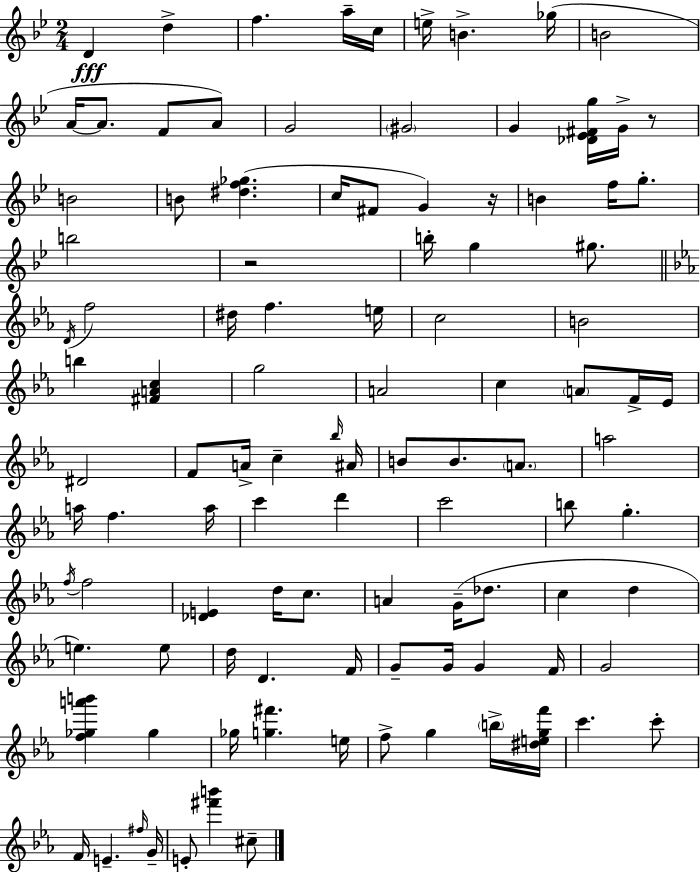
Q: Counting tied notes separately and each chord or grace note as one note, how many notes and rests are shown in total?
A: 105